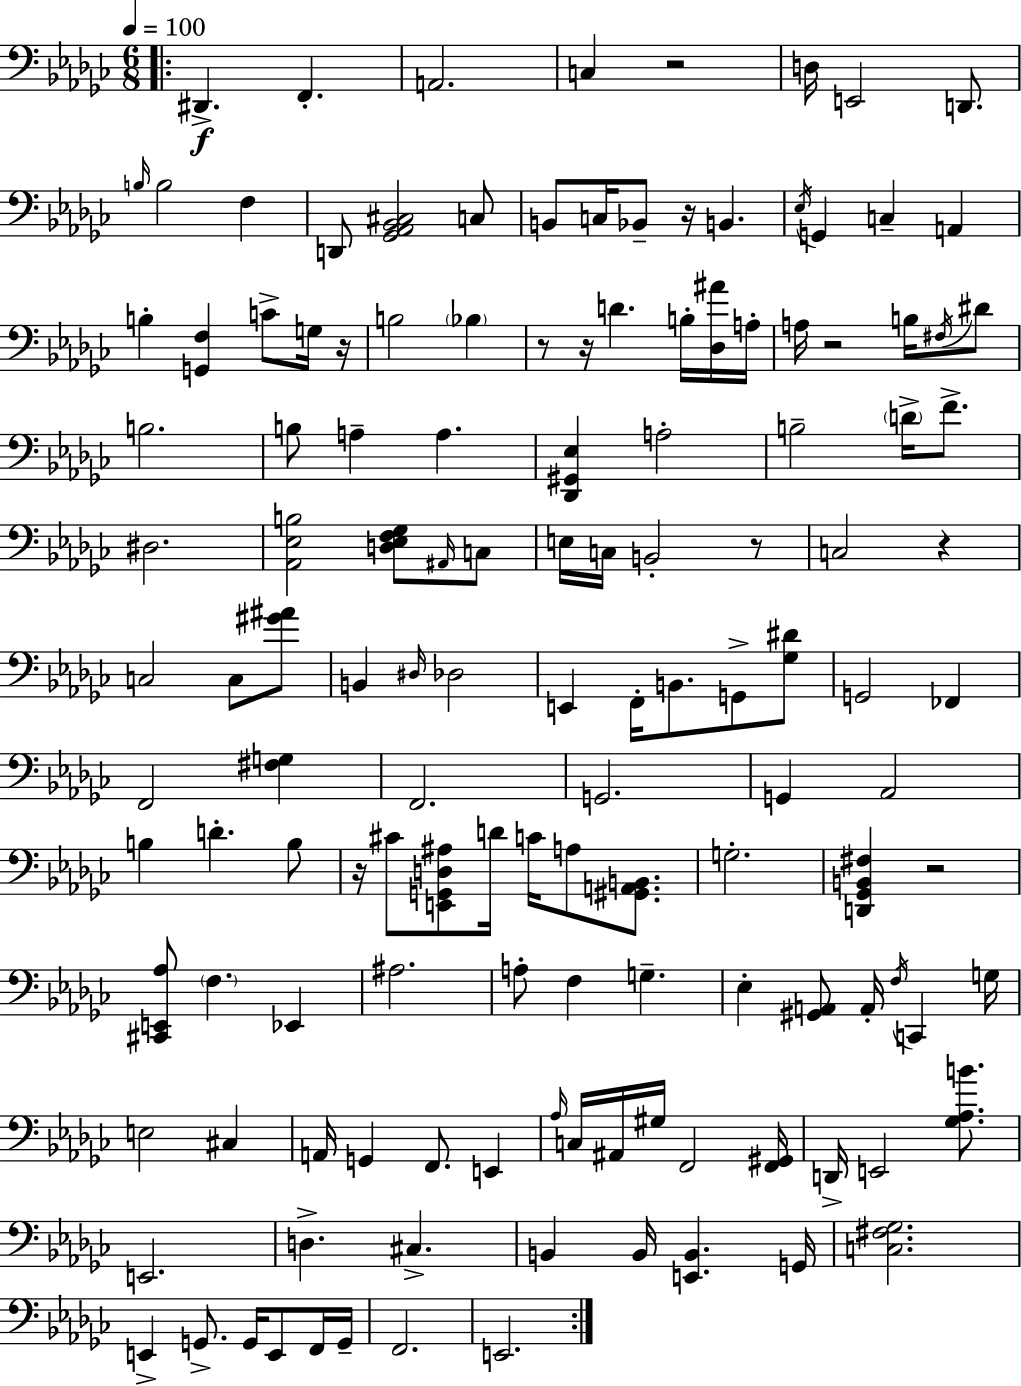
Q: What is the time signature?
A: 6/8